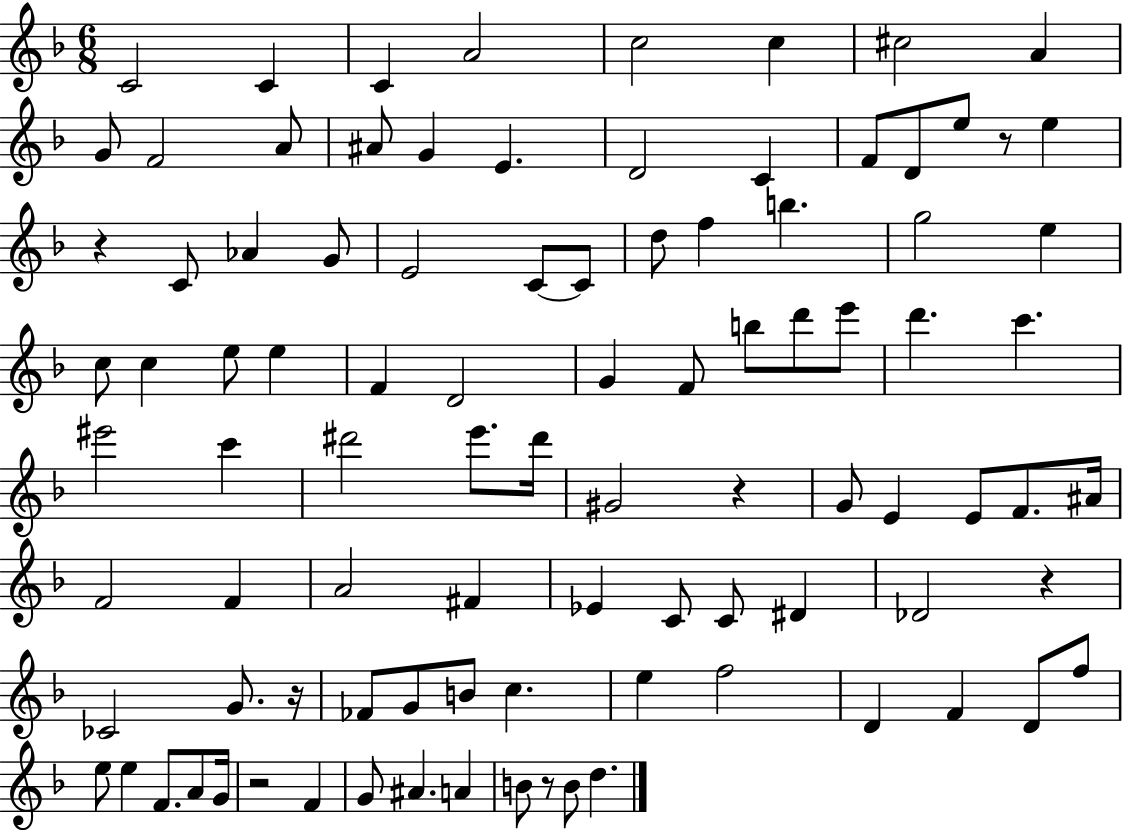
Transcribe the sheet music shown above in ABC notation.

X:1
T:
M:6/8
L:1/8
K:F
C4 C2 | C2 A4 | c4 c2 | ^c4 A2 |
G F4 A | ^A G2 E3 | D4 C2 | F D e z e2 |
z2 C _A2 G | E4 C- C | d f2 =b3 | g4 e2 |
c c2 e e2 | F2 D4 | G2 F =b d' e' | d'3 c'3 |
^e'4 c'2 | ^d'4 e'3/2 ^d'/2 | ^G4 z2 | G E2 E F3/2 ^A/2 |
F4 F2 | A4 ^F2 | _E2 C C ^D2 | _D4 z2 |
_C4 G3/2 z/2 | _F G =B c3 | e2 f4 | D2 F2 D f |
e e2 F3/2 A G/2 | z4 F2 | G ^A3 =A2 | =B z =B d3 |]